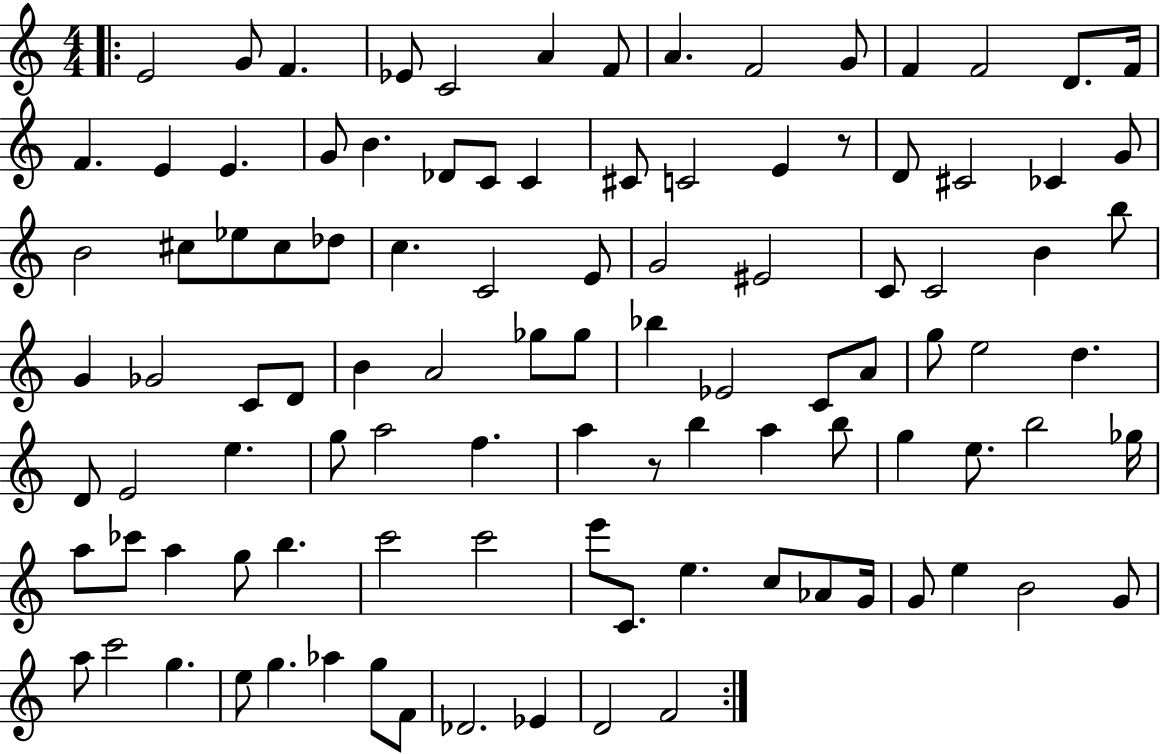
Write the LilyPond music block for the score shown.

{
  \clef treble
  \numericTimeSignature
  \time 4/4
  \key c \major
  \repeat volta 2 { \bar ".|:" e'2 g'8 f'4. | ees'8 c'2 a'4 f'8 | a'4. f'2 g'8 | f'4 f'2 d'8. f'16 | \break f'4. e'4 e'4. | g'8 b'4. des'8 c'8 c'4 | cis'8 c'2 e'4 r8 | d'8 cis'2 ces'4 g'8 | \break b'2 cis''8 ees''8 cis''8 des''8 | c''4. c'2 e'8 | g'2 eis'2 | c'8 c'2 b'4 b''8 | \break g'4 ges'2 c'8 d'8 | b'4 a'2 ges''8 ges''8 | bes''4 ees'2 c'8 a'8 | g''8 e''2 d''4. | \break d'8 e'2 e''4. | g''8 a''2 f''4. | a''4 r8 b''4 a''4 b''8 | g''4 e''8. b''2 ges''16 | \break a''8 ces'''8 a''4 g''8 b''4. | c'''2 c'''2 | e'''8 c'8. e''4. c''8 aes'8 g'16 | g'8 e''4 b'2 g'8 | \break a''8 c'''2 g''4. | e''8 g''4. aes''4 g''8 f'8 | des'2. ees'4 | d'2 f'2 | \break }
}